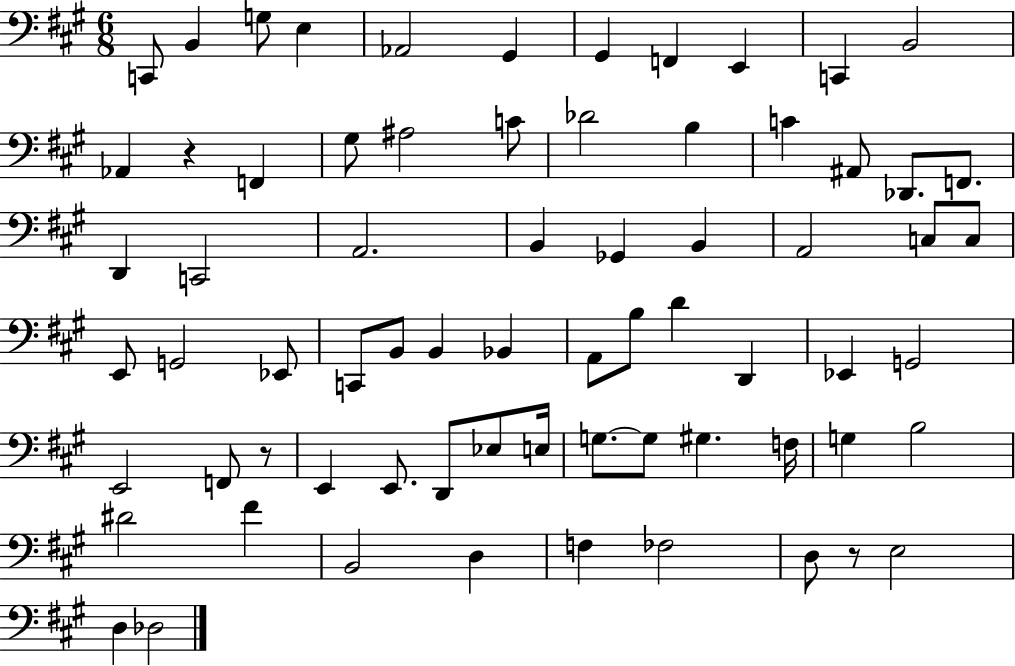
C2/e B2/q G3/e E3/q Ab2/h G#2/q G#2/q F2/q E2/q C2/q B2/h Ab2/q R/q F2/q G#3/e A#3/h C4/e Db4/h B3/q C4/q A#2/e Db2/e. F2/e. D2/q C2/h A2/h. B2/q Gb2/q B2/q A2/h C3/e C3/e E2/e G2/h Eb2/e C2/e B2/e B2/q Bb2/q A2/e B3/e D4/q D2/q Eb2/q G2/h E2/h F2/e R/e E2/q E2/e. D2/e Eb3/e E3/s G3/e. G3/e G#3/q. F3/s G3/q B3/h D#4/h F#4/q B2/h D3/q F3/q Fb3/h D3/e R/e E3/h D3/q Db3/h